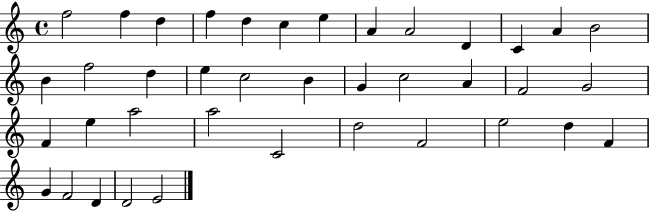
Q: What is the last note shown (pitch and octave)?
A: E4